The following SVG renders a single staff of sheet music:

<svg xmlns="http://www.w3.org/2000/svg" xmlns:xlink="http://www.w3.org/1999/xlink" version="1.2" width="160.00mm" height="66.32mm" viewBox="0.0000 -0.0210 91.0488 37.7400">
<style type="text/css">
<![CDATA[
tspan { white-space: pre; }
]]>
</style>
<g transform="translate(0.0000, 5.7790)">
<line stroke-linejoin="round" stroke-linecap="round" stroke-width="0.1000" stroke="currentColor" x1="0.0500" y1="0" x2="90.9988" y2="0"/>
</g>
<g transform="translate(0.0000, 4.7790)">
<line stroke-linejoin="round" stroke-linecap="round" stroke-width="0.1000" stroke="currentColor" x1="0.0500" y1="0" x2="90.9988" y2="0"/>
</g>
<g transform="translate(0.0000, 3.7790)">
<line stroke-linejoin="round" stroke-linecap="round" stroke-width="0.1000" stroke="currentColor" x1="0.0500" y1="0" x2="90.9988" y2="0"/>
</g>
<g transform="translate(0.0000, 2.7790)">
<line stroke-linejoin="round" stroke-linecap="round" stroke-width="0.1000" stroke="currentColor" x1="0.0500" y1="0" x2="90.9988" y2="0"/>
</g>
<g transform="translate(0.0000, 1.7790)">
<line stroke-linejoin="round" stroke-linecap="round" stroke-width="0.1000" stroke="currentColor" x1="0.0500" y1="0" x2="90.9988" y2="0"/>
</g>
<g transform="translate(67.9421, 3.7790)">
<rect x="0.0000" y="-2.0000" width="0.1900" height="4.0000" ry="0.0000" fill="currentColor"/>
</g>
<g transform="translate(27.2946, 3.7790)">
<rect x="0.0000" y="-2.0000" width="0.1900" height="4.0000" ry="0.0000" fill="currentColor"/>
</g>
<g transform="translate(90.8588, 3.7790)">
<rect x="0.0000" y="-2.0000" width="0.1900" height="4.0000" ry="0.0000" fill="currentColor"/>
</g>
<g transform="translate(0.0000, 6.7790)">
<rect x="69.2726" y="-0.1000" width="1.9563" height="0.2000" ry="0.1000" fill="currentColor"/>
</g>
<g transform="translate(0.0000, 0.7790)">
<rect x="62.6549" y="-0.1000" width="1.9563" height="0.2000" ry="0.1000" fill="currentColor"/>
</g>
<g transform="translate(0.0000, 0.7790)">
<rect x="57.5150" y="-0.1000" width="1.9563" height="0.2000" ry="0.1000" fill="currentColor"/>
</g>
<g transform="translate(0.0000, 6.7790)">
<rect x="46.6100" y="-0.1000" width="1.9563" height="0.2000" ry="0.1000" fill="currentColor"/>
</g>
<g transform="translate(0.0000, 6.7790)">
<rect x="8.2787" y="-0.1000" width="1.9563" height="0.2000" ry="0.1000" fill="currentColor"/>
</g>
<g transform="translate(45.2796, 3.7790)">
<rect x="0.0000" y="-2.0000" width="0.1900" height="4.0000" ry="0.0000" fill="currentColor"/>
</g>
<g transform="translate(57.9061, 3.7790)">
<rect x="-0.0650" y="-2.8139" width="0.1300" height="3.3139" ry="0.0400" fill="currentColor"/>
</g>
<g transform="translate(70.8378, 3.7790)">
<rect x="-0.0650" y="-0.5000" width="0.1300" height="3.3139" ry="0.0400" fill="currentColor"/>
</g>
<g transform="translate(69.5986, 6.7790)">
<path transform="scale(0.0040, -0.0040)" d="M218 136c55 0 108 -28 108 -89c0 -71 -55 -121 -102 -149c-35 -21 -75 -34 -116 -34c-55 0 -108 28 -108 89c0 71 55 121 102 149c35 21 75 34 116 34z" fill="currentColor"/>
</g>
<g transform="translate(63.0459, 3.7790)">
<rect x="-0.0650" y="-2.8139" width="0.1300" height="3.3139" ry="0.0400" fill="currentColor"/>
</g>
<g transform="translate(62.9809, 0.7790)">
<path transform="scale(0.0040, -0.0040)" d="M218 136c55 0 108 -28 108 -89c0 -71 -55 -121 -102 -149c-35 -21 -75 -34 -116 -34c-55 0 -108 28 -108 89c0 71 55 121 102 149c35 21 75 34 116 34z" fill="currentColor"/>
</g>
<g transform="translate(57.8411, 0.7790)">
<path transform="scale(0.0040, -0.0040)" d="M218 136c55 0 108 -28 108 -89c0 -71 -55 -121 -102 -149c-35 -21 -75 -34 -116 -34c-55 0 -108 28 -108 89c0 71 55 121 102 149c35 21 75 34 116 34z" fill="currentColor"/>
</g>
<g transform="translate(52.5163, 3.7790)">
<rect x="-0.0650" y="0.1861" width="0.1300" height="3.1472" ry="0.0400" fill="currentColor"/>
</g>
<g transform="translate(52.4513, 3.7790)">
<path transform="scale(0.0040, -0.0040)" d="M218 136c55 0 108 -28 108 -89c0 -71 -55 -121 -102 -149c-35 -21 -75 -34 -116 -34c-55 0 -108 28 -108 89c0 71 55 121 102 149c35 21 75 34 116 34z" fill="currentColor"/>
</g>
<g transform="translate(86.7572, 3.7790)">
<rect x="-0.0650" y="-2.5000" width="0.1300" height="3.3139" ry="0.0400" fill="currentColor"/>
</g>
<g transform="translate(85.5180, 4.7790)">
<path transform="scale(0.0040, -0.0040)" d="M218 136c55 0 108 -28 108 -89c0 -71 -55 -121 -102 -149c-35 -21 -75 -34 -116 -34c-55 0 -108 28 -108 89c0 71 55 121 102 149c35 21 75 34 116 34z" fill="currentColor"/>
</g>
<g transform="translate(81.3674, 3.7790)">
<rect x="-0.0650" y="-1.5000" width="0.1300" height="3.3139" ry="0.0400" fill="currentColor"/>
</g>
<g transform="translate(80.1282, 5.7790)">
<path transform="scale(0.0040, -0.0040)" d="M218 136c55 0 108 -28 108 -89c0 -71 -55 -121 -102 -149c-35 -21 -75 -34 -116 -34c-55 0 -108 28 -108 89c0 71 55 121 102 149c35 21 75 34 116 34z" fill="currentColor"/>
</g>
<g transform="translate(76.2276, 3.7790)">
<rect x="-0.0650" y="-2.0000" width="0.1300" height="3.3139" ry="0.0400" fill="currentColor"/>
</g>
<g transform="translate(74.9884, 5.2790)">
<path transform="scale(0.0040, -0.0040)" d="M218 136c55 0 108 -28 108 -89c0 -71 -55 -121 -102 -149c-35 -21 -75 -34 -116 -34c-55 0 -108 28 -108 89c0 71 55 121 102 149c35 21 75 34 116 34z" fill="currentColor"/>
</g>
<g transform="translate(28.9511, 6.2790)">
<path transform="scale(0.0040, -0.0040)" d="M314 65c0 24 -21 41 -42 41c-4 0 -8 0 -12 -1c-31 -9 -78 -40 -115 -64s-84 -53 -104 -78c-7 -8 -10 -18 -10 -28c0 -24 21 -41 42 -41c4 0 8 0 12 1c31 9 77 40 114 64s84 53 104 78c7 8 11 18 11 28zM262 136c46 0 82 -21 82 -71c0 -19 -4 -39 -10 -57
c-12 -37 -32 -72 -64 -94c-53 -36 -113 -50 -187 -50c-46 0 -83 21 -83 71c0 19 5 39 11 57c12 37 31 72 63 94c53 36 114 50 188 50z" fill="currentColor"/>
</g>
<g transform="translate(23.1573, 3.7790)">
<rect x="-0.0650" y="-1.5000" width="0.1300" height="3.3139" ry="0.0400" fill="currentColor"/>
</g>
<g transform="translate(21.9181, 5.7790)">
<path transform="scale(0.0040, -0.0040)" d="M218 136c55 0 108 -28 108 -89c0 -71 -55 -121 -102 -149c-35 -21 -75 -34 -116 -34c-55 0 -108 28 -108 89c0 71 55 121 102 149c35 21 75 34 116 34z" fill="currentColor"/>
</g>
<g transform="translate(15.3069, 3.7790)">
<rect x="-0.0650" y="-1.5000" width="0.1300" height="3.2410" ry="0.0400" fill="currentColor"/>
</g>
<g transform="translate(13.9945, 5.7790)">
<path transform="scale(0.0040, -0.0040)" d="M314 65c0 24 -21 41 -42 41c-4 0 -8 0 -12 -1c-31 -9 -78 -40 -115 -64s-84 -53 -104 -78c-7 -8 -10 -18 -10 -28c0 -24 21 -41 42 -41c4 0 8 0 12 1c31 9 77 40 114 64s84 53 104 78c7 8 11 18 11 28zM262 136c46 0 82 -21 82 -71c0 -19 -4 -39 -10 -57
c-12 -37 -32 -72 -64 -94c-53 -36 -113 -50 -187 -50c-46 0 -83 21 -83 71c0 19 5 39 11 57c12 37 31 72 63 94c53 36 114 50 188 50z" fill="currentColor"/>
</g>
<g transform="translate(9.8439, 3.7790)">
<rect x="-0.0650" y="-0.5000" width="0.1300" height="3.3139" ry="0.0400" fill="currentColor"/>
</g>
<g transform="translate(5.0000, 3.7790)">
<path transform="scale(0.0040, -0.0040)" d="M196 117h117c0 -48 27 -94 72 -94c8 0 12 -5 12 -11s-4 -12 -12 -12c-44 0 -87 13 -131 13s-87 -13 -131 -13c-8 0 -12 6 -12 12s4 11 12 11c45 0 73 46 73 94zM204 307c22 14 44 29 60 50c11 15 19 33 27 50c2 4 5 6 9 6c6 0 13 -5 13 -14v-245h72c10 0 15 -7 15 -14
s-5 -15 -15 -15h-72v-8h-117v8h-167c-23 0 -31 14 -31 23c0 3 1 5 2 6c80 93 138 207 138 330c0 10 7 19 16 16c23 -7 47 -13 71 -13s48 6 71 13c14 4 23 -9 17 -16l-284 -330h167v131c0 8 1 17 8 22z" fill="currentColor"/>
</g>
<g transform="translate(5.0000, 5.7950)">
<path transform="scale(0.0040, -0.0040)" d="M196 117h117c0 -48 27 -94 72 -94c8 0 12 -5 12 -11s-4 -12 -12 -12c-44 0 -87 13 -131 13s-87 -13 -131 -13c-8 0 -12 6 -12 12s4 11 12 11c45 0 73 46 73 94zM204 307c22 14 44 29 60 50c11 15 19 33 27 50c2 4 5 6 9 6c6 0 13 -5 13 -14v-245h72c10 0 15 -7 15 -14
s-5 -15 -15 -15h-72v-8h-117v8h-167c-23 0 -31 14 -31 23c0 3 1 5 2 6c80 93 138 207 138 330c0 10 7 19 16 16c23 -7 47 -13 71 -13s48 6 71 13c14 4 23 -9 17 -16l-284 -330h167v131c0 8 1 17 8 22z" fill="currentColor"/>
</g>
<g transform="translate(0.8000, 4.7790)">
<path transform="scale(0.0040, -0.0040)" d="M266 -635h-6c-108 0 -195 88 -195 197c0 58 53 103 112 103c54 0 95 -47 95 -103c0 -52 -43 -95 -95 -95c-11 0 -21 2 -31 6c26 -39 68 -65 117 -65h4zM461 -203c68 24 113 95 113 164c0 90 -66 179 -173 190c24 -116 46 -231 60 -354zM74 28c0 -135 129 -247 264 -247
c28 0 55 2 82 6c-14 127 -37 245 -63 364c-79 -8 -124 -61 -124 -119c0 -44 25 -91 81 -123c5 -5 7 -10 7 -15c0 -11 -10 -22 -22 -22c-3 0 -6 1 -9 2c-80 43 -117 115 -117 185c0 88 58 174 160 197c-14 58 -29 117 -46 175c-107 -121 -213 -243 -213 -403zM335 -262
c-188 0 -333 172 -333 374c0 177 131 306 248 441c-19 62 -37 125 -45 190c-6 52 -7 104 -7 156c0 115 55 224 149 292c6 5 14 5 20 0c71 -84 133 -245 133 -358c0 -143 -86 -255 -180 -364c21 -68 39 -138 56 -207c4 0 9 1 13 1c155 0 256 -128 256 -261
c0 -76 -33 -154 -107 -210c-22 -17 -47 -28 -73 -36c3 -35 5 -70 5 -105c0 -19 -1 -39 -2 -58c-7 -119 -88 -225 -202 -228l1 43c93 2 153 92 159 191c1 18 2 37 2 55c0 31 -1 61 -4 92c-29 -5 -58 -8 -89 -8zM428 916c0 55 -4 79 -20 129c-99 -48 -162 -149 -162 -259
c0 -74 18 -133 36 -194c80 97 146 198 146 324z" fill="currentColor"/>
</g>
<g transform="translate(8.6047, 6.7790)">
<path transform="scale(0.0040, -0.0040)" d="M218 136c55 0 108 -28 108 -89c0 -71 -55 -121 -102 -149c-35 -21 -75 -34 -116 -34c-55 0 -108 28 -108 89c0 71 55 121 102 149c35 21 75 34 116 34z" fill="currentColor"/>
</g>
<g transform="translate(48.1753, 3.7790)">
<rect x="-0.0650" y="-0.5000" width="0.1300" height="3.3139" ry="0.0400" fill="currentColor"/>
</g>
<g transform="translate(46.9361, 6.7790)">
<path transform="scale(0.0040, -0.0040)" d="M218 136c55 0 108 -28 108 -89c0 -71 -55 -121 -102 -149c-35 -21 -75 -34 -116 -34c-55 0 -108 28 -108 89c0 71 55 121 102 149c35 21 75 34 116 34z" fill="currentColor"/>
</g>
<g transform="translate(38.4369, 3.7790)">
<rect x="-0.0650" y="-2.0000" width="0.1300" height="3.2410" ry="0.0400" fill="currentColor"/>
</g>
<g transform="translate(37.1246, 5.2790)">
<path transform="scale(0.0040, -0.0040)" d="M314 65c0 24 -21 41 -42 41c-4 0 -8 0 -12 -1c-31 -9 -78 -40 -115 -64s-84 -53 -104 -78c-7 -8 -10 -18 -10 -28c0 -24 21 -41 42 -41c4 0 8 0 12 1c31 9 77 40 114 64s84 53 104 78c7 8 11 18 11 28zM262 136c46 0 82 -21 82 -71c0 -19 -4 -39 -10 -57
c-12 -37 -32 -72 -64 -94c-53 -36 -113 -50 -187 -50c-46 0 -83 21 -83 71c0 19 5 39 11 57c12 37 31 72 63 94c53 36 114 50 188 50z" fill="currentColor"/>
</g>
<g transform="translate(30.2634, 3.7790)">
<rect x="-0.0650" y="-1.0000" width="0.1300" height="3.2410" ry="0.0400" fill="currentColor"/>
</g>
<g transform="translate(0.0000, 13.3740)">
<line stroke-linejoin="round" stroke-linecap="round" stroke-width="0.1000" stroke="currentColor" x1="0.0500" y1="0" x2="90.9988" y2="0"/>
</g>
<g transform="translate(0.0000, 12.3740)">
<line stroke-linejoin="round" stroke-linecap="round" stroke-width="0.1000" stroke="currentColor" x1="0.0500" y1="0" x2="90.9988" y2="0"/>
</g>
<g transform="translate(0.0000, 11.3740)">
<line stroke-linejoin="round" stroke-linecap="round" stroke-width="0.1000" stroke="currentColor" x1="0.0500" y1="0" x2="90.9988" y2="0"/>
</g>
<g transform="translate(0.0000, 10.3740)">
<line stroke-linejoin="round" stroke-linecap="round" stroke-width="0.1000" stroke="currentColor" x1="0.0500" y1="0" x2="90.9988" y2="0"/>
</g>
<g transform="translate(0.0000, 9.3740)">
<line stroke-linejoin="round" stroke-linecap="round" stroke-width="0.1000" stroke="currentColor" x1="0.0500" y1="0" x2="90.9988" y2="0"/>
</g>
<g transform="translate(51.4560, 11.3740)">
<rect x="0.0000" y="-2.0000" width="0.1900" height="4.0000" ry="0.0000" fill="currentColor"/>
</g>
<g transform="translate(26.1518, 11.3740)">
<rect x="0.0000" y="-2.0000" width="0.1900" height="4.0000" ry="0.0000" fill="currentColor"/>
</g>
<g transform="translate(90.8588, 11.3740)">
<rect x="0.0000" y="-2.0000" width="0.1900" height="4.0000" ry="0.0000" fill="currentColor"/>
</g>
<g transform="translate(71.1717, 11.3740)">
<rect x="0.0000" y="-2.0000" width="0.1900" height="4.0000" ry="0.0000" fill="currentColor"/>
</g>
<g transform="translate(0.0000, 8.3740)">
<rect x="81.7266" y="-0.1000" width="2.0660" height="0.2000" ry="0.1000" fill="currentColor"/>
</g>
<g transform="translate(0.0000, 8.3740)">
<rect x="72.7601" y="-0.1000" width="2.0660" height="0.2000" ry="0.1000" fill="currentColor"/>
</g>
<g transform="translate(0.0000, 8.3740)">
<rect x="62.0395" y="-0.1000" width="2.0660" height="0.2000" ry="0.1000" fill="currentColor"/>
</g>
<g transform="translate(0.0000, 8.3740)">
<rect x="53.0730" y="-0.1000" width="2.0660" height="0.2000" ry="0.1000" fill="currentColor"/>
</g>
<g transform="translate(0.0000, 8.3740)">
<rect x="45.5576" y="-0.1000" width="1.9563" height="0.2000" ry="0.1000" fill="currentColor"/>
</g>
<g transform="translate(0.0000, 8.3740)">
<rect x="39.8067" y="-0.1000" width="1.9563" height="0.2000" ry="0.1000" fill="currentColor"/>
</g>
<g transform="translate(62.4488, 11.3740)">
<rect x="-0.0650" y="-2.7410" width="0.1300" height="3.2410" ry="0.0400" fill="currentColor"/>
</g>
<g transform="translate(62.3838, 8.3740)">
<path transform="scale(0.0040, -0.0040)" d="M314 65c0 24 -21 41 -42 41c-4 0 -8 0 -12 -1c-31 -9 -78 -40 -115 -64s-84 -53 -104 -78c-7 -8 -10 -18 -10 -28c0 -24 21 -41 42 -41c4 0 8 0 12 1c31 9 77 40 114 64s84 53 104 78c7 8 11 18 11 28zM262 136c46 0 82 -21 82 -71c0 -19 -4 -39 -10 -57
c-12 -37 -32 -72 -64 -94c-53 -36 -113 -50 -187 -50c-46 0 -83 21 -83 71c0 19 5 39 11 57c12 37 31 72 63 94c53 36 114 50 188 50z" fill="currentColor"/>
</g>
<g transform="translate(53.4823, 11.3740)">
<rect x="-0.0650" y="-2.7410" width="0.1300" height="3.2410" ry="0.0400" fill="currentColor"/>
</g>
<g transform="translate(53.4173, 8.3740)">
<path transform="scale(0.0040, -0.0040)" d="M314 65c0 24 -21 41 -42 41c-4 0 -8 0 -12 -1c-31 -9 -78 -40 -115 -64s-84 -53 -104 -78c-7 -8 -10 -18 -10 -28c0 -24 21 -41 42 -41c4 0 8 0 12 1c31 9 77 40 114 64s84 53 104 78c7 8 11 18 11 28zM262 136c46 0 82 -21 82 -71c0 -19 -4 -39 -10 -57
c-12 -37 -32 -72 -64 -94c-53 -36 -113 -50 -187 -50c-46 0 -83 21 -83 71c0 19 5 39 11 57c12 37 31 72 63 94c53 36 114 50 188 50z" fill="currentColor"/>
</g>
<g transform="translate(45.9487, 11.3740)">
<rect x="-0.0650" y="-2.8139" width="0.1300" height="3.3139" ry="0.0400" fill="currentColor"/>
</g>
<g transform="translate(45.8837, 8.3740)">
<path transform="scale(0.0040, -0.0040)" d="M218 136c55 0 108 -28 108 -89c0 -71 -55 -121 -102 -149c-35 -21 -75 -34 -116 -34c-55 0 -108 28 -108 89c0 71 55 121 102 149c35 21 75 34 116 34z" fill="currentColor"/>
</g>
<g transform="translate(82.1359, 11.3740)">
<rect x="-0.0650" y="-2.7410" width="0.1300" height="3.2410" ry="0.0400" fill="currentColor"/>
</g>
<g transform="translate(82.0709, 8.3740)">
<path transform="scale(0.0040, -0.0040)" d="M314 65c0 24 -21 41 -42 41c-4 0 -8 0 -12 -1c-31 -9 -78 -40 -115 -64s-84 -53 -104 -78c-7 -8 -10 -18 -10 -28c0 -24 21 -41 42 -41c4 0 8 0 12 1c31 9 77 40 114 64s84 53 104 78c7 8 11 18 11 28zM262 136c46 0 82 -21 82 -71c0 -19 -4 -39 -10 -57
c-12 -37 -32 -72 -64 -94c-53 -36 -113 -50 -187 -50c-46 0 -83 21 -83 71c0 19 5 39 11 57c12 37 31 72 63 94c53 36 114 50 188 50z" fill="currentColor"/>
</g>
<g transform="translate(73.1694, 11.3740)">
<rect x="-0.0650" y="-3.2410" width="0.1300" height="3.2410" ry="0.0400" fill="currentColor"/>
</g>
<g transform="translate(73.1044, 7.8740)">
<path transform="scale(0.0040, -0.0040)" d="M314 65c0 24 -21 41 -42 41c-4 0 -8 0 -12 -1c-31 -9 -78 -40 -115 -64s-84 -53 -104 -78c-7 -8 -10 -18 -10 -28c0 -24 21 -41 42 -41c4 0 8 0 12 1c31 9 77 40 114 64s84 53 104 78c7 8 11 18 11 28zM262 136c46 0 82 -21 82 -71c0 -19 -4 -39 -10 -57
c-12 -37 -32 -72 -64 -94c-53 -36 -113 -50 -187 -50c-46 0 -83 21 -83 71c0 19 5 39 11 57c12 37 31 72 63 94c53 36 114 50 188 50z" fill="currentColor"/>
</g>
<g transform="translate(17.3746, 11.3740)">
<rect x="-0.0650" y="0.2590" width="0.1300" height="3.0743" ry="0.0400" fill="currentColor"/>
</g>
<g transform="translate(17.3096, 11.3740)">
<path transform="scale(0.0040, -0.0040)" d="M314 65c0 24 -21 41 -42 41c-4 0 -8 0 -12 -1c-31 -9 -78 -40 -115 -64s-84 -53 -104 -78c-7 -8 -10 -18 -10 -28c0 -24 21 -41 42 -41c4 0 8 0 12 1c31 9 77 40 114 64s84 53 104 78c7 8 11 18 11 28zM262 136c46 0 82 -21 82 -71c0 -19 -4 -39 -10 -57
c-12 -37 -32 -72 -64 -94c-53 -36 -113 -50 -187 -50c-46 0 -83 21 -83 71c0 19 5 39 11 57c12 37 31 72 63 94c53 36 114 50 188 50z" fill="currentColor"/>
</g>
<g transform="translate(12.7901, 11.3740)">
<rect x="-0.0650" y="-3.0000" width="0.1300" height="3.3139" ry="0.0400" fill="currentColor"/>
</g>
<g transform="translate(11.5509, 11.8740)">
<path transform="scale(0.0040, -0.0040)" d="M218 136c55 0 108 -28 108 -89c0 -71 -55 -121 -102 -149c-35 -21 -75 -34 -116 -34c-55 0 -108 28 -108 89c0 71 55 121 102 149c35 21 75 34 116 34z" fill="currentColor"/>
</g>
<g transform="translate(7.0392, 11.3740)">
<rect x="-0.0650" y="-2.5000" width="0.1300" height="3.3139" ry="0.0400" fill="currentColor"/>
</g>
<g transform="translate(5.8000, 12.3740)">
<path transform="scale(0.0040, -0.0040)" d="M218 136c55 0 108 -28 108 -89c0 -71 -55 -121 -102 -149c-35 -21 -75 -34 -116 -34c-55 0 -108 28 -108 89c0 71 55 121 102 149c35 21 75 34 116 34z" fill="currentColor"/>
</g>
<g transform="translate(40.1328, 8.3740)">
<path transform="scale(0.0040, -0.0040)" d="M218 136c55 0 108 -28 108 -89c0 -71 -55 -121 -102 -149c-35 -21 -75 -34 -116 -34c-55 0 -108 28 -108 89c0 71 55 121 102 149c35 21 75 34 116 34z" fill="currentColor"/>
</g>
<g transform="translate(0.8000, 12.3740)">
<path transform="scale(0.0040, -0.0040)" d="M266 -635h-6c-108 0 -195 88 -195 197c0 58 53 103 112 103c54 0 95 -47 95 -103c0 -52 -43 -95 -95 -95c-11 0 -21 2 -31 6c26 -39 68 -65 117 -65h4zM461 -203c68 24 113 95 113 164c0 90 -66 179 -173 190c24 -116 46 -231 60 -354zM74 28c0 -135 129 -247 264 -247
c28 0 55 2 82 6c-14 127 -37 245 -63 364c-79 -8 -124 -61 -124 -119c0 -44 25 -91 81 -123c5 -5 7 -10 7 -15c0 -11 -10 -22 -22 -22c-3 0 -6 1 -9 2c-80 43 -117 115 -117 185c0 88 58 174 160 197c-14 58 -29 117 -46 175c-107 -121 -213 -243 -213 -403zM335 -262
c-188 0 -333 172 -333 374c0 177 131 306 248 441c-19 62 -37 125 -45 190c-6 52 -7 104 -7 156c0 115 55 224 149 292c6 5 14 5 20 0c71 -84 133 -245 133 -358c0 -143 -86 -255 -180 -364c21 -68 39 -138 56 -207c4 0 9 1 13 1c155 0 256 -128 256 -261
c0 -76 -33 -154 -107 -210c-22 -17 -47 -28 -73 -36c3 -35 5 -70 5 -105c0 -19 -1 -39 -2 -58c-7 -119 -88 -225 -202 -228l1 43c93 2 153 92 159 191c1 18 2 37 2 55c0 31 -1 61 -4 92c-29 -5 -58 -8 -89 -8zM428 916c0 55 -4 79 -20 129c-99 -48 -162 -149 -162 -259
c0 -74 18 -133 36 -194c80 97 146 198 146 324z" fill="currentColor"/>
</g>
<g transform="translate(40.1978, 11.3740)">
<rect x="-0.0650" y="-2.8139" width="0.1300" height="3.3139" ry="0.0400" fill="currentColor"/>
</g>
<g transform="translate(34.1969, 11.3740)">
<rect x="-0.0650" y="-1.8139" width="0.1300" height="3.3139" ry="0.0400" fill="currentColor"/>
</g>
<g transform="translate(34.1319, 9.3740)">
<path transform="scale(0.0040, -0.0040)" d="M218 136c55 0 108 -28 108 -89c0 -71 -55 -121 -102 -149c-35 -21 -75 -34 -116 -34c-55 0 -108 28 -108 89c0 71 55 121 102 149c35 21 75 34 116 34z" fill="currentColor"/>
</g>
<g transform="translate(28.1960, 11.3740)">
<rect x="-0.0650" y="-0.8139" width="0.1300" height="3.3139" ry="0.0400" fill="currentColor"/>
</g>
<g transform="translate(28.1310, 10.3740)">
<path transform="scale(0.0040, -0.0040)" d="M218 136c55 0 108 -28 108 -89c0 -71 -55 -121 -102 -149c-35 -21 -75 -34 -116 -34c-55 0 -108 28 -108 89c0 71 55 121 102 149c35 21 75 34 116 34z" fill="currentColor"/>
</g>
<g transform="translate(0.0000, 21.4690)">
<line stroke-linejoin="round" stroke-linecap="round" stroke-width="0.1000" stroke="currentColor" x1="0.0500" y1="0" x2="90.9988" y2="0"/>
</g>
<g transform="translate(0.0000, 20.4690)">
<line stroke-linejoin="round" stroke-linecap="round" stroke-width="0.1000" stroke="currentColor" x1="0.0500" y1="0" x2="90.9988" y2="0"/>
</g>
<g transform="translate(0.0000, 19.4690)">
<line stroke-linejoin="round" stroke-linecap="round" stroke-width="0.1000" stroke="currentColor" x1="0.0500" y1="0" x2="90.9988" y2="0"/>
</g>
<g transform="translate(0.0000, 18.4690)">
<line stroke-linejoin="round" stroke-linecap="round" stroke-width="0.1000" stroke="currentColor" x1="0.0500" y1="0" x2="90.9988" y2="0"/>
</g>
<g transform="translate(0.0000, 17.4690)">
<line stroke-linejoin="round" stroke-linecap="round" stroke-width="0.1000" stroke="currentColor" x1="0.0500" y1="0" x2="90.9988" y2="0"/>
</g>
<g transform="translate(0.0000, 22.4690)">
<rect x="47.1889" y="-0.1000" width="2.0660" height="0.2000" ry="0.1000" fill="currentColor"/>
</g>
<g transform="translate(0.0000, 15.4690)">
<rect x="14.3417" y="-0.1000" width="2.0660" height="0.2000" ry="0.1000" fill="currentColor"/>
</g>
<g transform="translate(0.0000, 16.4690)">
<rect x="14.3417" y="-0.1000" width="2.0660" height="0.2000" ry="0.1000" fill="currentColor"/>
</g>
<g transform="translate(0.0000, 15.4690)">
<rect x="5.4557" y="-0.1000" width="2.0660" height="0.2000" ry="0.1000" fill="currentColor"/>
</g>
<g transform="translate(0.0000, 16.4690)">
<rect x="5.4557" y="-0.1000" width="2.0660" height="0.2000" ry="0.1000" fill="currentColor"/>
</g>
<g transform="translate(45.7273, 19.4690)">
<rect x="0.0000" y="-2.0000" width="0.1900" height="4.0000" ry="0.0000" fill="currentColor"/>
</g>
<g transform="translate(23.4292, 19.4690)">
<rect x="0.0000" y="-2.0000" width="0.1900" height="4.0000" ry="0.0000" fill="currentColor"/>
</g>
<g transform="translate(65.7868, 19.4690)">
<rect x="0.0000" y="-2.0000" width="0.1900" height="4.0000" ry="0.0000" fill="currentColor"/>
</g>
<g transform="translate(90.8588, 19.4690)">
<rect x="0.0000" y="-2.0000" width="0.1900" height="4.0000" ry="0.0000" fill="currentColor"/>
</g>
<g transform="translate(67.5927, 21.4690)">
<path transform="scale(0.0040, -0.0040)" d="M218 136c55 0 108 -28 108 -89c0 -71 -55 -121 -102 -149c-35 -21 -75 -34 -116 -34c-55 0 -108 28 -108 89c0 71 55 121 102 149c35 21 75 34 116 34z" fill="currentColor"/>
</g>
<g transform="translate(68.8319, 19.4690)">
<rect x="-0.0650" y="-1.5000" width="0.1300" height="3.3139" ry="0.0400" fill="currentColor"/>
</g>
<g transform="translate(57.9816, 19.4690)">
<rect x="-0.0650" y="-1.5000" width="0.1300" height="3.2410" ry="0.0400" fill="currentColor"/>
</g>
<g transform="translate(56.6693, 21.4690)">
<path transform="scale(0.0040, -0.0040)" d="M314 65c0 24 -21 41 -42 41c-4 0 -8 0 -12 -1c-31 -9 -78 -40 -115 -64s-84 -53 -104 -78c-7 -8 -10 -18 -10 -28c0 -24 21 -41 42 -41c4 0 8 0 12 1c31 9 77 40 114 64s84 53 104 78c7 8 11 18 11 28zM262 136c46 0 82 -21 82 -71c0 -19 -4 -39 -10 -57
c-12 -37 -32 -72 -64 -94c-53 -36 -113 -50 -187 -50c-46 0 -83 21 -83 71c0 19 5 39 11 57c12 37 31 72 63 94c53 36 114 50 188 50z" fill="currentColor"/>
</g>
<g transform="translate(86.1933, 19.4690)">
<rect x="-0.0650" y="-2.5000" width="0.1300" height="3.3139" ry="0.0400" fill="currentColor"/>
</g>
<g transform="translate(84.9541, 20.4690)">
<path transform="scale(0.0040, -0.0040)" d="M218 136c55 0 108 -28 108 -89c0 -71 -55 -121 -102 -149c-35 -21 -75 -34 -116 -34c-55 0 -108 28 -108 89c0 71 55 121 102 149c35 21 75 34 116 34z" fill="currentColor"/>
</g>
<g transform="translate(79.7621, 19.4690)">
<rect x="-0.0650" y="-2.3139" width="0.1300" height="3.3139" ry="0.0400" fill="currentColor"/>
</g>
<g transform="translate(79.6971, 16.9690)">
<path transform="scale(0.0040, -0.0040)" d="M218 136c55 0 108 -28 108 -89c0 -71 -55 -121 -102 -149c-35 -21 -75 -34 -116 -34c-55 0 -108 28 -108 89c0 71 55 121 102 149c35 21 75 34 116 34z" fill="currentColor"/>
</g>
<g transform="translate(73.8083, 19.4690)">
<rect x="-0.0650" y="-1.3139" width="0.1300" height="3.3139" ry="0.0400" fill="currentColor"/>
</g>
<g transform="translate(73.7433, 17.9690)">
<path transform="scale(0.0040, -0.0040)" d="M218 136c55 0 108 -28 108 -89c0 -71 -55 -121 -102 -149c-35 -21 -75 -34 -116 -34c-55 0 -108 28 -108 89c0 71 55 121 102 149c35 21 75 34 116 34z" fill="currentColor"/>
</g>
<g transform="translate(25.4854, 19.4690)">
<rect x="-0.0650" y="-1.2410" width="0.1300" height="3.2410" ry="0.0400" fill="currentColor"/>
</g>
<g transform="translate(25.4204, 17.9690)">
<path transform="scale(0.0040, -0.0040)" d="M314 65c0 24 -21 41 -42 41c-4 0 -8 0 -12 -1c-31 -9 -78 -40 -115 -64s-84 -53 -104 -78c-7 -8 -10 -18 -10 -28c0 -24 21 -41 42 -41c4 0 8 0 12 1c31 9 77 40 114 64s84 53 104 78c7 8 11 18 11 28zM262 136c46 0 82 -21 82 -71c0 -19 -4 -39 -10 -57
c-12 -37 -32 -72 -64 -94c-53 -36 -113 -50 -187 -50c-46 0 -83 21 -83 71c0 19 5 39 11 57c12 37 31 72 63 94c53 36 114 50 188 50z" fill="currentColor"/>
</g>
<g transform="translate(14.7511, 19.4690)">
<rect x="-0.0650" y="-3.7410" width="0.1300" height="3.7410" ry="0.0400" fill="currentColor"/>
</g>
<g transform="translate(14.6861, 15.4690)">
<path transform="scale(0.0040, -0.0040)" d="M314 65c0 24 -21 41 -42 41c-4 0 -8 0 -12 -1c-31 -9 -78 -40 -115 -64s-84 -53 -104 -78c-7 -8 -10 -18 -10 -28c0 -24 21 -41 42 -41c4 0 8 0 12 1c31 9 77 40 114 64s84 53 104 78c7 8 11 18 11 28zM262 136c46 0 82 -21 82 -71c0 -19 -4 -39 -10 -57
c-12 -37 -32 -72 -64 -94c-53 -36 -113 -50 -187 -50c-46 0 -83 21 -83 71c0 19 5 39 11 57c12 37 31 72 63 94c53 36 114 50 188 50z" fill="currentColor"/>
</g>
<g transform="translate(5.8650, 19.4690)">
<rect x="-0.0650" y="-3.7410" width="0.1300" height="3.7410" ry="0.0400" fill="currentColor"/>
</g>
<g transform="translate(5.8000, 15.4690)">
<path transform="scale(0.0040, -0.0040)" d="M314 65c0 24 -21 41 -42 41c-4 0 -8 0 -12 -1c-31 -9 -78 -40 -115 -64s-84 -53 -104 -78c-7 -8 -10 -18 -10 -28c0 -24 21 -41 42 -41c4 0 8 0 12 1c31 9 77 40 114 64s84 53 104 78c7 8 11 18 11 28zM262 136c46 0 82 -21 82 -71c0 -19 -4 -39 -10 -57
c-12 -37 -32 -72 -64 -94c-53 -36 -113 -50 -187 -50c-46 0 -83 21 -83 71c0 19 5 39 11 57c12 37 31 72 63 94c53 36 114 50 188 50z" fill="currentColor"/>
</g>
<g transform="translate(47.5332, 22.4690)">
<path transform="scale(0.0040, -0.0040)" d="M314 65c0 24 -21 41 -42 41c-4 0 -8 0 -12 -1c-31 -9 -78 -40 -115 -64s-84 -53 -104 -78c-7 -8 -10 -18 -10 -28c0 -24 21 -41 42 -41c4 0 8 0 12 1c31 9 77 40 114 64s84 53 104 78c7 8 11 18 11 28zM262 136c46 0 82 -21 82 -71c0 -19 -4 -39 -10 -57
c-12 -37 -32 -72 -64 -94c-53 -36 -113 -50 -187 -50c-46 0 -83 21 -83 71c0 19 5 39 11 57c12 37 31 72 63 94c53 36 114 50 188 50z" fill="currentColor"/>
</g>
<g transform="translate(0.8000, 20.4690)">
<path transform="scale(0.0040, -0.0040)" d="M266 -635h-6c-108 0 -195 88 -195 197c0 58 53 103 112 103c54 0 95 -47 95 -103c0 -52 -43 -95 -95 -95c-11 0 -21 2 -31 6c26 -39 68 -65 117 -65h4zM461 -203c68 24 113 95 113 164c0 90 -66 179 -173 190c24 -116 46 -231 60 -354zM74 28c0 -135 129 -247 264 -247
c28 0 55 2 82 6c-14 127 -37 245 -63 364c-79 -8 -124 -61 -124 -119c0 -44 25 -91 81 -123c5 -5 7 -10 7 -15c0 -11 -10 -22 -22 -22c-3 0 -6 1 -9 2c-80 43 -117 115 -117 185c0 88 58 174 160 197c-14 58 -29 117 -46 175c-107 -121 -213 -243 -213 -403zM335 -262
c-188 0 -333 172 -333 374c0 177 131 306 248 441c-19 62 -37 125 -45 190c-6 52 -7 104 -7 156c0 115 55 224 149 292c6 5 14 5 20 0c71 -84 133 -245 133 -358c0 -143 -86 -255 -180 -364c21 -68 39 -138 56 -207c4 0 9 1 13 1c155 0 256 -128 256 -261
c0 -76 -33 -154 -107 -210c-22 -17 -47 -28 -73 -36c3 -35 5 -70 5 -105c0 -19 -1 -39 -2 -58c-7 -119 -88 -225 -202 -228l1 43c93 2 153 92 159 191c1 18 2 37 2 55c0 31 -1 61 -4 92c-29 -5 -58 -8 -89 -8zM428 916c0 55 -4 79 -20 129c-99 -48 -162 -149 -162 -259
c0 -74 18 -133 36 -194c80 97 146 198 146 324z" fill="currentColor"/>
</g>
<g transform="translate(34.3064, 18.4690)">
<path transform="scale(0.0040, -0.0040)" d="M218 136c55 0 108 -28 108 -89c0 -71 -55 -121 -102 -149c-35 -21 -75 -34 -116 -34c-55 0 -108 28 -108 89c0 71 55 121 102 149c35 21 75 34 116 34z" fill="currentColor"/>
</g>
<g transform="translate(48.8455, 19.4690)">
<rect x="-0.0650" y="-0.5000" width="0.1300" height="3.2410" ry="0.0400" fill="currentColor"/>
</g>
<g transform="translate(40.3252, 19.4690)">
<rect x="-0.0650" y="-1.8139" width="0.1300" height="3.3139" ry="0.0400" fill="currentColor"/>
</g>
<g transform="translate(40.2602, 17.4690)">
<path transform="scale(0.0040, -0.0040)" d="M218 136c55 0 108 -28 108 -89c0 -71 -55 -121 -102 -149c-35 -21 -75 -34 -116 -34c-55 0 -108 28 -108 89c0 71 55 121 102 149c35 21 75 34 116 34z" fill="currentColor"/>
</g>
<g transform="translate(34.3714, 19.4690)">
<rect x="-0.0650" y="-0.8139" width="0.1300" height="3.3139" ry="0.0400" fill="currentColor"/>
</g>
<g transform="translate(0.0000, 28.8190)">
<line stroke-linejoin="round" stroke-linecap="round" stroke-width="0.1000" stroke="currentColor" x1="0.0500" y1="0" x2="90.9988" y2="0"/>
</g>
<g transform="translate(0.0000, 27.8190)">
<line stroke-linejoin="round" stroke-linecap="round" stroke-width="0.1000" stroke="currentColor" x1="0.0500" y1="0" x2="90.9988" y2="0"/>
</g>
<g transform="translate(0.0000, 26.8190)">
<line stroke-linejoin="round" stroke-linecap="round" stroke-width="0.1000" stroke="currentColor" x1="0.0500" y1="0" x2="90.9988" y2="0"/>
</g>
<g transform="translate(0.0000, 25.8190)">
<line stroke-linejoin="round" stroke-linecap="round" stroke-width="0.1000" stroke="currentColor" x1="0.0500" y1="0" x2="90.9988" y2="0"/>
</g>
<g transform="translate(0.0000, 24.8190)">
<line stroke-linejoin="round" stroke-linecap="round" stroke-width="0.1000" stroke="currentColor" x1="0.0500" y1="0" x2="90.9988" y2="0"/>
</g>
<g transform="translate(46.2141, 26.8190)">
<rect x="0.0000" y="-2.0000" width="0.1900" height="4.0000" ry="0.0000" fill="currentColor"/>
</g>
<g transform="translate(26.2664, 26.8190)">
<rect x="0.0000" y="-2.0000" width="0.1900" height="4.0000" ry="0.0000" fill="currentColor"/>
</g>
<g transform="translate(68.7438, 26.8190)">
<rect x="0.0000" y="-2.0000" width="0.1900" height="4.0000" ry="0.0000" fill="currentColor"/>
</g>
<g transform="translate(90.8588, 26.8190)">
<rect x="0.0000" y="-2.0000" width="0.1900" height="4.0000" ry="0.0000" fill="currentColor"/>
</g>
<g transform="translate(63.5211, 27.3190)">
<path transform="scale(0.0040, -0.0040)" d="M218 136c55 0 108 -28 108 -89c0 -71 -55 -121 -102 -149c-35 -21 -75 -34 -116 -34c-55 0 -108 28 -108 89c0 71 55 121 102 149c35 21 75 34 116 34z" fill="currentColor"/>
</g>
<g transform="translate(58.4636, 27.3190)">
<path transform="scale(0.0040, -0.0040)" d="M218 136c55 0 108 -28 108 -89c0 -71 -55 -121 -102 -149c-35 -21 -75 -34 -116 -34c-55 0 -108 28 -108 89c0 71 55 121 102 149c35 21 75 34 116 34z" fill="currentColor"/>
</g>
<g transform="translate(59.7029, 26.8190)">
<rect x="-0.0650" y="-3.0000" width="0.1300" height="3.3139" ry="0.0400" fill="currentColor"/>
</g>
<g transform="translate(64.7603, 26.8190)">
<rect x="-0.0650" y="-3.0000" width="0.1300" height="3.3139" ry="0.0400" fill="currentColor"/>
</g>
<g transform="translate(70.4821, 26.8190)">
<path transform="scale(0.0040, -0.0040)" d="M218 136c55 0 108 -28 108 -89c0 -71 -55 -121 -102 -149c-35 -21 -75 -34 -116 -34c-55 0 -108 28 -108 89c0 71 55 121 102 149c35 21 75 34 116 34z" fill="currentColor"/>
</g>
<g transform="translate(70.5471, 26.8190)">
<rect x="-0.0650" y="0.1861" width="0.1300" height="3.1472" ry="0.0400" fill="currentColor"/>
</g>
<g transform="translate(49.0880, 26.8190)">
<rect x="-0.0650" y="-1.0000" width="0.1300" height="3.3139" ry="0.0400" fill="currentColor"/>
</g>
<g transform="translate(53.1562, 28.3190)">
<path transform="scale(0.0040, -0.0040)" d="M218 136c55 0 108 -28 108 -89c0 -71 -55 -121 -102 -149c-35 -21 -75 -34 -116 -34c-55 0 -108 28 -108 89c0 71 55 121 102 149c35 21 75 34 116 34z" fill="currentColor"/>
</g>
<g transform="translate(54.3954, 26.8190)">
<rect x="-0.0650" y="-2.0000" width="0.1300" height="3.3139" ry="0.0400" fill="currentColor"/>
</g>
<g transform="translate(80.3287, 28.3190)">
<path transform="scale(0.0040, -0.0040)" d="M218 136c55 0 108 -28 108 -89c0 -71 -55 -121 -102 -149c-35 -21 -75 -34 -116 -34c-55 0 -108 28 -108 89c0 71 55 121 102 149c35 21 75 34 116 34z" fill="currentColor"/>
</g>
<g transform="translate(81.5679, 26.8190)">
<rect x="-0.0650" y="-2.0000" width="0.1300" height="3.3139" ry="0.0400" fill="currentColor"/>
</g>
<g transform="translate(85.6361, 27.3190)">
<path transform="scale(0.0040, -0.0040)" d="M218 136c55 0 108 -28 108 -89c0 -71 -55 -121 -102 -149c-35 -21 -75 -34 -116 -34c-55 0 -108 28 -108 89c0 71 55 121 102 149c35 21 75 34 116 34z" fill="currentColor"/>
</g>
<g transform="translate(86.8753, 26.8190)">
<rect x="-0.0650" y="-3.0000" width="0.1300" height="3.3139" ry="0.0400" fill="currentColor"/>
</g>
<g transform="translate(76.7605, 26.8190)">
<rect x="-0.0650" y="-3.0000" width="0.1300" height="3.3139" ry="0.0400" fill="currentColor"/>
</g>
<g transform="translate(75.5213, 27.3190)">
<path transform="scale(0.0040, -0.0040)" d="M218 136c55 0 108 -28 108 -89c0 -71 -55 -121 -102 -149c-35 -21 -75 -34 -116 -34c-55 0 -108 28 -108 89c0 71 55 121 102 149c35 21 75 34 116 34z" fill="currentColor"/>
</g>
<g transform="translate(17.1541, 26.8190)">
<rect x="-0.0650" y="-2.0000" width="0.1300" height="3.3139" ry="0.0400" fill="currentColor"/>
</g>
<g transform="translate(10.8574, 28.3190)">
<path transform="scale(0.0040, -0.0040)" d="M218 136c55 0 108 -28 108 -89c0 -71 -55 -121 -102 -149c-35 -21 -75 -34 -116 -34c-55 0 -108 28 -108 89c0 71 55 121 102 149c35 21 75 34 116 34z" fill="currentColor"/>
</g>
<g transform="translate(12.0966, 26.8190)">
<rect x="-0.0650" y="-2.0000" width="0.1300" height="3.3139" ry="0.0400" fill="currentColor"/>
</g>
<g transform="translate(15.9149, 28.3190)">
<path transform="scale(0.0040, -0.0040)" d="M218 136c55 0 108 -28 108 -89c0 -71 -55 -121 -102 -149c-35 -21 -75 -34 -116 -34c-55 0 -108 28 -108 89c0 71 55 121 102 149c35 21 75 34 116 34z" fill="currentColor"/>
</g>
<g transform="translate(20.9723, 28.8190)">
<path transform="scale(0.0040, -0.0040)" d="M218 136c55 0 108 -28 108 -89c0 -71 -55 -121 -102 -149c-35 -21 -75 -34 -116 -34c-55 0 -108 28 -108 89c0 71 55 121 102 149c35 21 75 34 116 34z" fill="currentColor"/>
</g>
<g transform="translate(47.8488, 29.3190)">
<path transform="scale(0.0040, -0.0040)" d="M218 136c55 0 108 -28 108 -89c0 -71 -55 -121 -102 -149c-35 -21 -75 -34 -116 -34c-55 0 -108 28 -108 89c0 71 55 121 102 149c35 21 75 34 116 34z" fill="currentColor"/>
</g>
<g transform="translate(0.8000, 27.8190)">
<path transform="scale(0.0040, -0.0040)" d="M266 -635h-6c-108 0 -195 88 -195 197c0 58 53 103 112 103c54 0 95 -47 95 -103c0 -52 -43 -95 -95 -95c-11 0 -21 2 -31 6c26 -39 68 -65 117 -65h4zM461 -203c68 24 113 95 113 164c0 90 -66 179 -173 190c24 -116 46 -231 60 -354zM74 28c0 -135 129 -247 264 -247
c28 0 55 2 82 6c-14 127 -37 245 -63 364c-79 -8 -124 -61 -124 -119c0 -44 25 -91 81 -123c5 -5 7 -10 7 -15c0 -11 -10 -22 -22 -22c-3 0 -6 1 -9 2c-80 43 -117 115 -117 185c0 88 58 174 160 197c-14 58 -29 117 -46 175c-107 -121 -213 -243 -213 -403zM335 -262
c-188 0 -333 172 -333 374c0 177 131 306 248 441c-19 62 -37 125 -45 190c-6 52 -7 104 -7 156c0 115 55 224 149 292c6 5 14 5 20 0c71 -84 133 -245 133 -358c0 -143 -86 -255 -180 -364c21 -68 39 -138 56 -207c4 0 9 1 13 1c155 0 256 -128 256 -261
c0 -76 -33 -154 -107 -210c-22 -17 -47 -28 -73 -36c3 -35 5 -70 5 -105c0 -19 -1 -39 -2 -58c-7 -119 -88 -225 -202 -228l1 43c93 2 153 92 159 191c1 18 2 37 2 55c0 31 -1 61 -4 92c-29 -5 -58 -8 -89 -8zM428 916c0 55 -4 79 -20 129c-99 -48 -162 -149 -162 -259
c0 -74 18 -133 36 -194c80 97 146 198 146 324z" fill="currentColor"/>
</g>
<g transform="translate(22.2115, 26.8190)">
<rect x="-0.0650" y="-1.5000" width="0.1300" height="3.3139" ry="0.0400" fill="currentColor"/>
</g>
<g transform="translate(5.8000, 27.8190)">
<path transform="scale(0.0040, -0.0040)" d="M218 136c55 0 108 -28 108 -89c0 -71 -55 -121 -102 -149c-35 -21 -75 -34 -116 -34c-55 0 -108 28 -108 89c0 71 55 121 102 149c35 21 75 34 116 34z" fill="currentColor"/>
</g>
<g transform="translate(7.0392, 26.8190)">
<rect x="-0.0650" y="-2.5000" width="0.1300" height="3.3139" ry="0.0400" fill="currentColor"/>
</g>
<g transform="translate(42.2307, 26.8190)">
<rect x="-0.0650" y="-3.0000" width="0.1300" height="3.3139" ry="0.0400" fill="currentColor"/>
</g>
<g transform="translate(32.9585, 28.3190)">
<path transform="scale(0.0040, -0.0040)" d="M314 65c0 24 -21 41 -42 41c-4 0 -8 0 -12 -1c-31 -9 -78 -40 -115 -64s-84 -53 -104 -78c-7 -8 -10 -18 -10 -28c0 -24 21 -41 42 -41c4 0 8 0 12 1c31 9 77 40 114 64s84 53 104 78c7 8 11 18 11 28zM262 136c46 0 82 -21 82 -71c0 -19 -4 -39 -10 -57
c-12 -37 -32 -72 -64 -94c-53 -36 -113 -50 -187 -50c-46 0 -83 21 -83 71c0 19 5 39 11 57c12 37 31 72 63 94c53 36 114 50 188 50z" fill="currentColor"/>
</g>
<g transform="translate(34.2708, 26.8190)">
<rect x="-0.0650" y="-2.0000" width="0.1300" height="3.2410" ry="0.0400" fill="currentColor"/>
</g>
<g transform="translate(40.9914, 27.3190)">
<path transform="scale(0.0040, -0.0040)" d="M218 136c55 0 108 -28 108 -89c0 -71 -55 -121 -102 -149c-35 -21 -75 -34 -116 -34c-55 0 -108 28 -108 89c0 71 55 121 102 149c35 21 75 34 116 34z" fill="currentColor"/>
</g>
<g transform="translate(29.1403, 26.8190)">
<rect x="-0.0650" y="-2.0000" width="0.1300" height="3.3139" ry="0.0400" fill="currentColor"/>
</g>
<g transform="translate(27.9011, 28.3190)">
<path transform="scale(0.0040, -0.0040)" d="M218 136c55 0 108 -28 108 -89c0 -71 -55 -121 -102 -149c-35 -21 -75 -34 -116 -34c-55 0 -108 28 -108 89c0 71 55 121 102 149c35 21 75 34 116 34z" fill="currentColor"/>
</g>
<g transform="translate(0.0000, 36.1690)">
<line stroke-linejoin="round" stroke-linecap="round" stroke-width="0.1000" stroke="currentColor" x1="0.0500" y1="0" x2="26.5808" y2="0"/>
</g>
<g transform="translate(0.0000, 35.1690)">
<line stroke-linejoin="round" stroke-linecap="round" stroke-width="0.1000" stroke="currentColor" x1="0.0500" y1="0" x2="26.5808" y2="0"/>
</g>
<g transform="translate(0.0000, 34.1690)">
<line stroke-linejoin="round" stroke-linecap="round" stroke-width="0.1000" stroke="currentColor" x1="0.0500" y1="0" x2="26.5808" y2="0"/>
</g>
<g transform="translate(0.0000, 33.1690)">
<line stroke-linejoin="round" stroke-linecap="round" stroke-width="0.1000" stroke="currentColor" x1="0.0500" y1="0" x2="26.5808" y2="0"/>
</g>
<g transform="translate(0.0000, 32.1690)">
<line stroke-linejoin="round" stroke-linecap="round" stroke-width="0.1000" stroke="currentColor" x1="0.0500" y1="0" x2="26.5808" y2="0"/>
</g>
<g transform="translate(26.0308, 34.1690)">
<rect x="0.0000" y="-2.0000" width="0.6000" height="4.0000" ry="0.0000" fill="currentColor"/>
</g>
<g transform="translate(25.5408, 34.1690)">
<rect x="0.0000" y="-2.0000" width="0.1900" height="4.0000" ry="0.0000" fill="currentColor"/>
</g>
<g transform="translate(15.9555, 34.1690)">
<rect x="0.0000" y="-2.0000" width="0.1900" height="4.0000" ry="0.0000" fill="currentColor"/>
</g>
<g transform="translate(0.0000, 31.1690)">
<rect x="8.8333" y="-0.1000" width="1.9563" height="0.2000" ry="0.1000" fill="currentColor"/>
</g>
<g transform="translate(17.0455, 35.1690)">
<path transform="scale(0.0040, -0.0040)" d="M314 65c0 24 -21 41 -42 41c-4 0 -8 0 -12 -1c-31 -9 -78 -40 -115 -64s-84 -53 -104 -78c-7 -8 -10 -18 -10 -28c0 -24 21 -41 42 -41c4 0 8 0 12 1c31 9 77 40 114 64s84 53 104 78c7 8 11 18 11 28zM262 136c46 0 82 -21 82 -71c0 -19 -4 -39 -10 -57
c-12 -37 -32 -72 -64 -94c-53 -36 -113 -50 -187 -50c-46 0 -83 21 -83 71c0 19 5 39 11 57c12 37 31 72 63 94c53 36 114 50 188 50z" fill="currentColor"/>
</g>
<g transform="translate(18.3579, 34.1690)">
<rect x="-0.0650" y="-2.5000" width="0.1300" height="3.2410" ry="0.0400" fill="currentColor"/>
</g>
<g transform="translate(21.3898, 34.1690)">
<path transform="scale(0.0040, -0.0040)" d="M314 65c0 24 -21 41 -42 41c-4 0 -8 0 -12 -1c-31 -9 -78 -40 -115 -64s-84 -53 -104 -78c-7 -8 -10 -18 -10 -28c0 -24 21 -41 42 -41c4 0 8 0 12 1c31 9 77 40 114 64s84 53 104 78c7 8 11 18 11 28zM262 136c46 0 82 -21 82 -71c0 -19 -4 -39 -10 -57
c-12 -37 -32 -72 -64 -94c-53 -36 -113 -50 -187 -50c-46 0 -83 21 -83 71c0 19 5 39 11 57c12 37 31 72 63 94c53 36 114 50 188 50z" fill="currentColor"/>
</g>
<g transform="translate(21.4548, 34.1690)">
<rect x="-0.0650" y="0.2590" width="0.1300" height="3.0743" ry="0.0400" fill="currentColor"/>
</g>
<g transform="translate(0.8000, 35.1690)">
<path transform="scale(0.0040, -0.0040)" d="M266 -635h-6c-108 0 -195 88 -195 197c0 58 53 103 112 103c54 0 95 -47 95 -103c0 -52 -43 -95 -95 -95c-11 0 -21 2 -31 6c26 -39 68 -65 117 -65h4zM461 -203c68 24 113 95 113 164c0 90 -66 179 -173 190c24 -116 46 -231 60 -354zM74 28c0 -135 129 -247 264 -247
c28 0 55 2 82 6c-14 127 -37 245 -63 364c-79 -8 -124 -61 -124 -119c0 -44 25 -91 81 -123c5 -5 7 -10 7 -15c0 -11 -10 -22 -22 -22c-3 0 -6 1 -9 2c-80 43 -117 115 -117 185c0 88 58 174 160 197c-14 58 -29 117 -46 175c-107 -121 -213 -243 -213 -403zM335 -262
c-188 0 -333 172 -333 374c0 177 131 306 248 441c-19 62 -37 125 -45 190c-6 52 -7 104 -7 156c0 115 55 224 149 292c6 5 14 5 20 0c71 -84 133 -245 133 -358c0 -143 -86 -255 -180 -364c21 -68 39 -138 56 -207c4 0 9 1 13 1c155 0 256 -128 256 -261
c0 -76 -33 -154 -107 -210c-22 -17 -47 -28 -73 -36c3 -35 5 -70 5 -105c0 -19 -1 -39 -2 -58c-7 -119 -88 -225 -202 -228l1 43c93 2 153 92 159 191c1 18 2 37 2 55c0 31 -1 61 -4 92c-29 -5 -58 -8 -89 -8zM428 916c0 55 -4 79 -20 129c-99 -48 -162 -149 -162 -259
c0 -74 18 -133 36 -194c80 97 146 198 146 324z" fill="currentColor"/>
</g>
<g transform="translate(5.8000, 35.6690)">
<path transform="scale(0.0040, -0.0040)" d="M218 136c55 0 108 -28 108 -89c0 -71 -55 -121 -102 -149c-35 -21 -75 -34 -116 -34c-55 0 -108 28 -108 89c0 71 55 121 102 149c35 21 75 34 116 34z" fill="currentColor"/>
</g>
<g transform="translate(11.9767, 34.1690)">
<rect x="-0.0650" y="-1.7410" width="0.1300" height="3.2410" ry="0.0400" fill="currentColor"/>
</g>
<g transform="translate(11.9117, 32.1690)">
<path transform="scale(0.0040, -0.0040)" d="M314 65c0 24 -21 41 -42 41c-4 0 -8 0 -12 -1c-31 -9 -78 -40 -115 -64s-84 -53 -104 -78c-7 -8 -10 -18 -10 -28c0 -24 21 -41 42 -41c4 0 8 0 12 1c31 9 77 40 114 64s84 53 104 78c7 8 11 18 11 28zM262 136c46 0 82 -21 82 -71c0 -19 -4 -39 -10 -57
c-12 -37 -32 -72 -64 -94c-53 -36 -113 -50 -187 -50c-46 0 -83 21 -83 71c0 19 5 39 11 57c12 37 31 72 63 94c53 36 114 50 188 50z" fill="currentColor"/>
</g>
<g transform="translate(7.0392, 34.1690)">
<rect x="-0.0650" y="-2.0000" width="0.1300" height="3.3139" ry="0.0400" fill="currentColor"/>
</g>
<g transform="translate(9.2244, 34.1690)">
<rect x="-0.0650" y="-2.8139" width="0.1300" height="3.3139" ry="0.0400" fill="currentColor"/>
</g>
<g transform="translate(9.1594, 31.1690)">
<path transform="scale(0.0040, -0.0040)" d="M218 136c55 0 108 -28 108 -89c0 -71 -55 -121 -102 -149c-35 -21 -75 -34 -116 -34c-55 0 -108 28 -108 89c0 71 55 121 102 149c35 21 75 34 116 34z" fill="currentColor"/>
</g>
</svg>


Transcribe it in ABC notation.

X:1
T:
M:4/4
L:1/8
K:C
C2 E4 E2 | D4 F4 | C2 B2 a2 a2 | C2 F2 E2 G2 |
G2 A2 B4 | d2 f2 a2 a2 | a4 a4 | b4 a4 |
c'4 c'4 | e4 d2 f2 | C4 E4 | E2 e2 g2 G2 |
G2 F2 F2 E2 | F2 F4 A2 | D2 F2 A2 A2 | B2 A2 F2 A2 |
F2 a2 f4 | G4 B4 |]